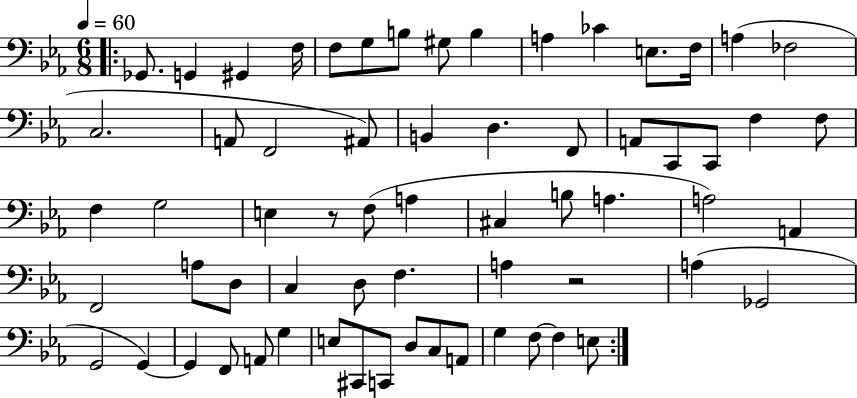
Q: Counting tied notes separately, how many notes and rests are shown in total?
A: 64